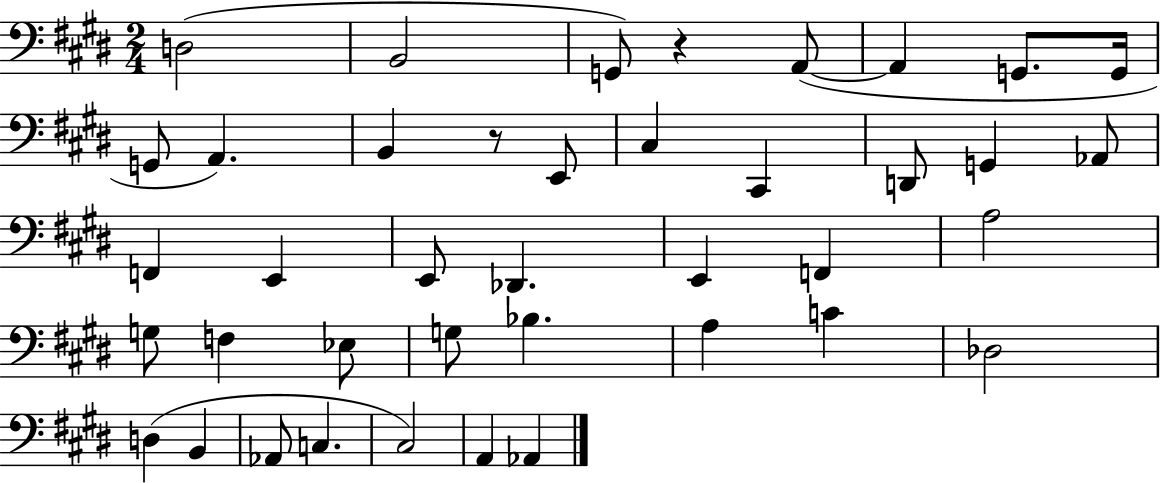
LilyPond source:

{
  \clef bass
  \numericTimeSignature
  \time 2/4
  \key e \major
  d2( | b,2 | g,8) r4 a,8~( | a,4 g,8. g,16 | \break g,8 a,4.) | b,4 r8 e,8 | cis4 cis,4 | d,8 g,4 aes,8 | \break f,4 e,4 | e,8 des,4. | e,4 f,4 | a2 | \break g8 f4 ees8 | g8 bes4. | a4 c'4 | des2 | \break d4( b,4 | aes,8 c4. | cis2) | a,4 aes,4 | \break \bar "|."
}